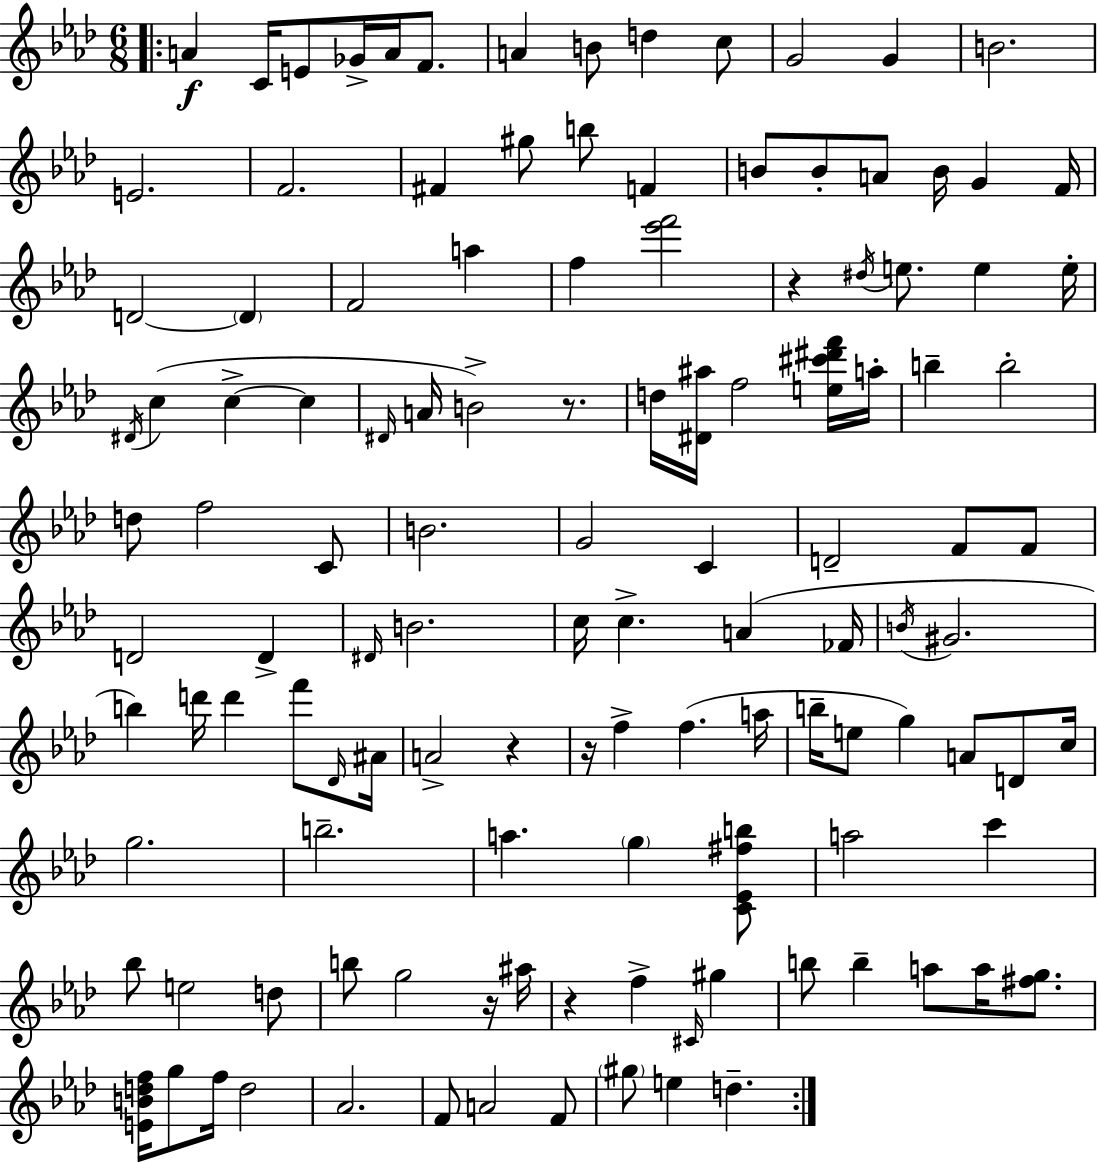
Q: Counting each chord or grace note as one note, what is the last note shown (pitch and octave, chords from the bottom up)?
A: D5